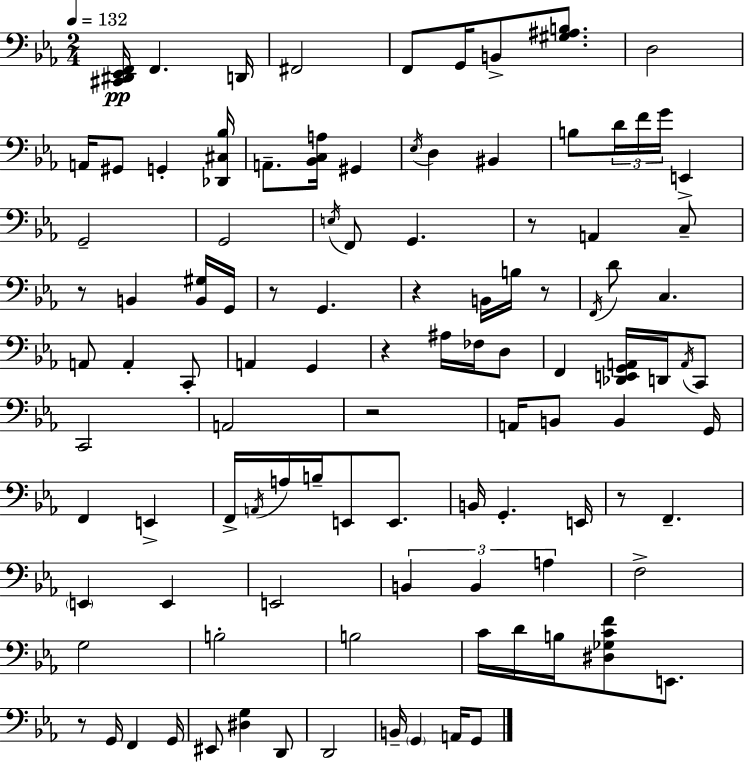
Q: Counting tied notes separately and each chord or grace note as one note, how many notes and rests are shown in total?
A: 106